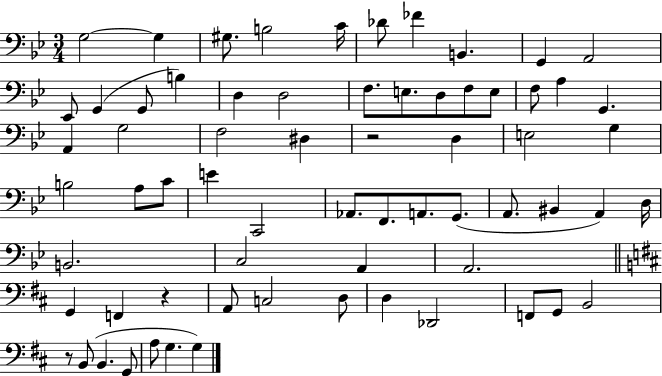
G3/h G3/q G#3/e. B3/h C4/s Db4/e Fb4/q B2/q. G2/q A2/h Eb2/e G2/q G2/e B3/q D3/q D3/h F3/e. E3/e. D3/e F3/e E3/e F3/e A3/q G2/q. A2/q G3/h F3/h D#3/q R/h D3/q E3/h G3/q B3/h A3/e C4/e E4/q C2/h Ab2/e. F2/e. A2/e. G2/e. A2/e. B#2/q A2/q D3/s B2/h. C3/h A2/q A2/h. G2/q F2/q R/q A2/e C3/h D3/e D3/q Db2/h F2/e G2/e B2/h R/e B2/e B2/q. G2/e A3/e G3/q. G3/q